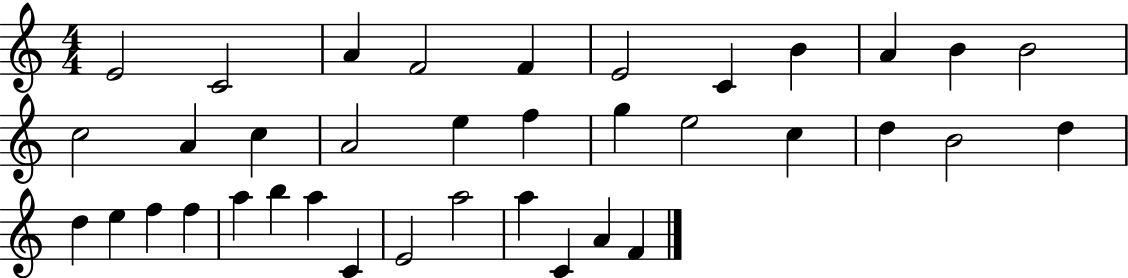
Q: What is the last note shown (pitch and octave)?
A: F4